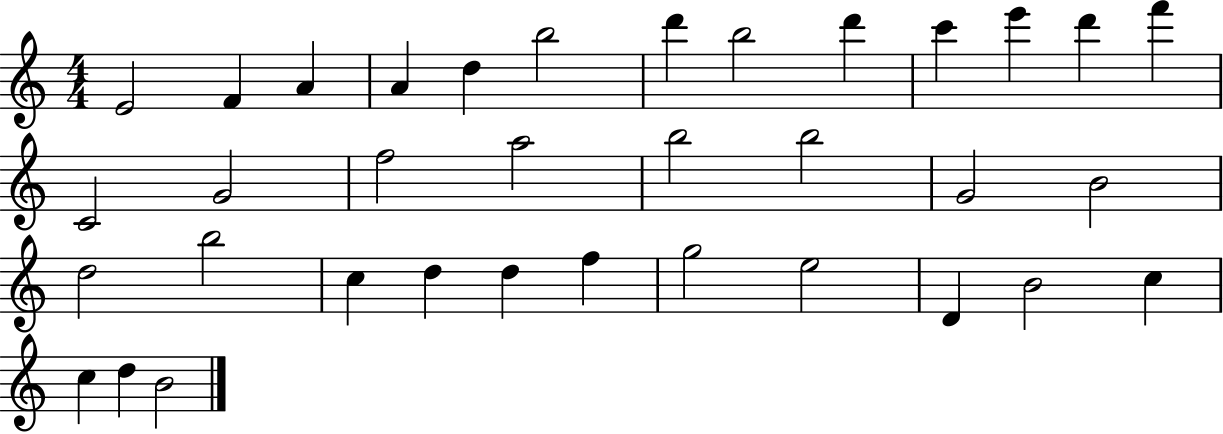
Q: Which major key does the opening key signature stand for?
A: C major